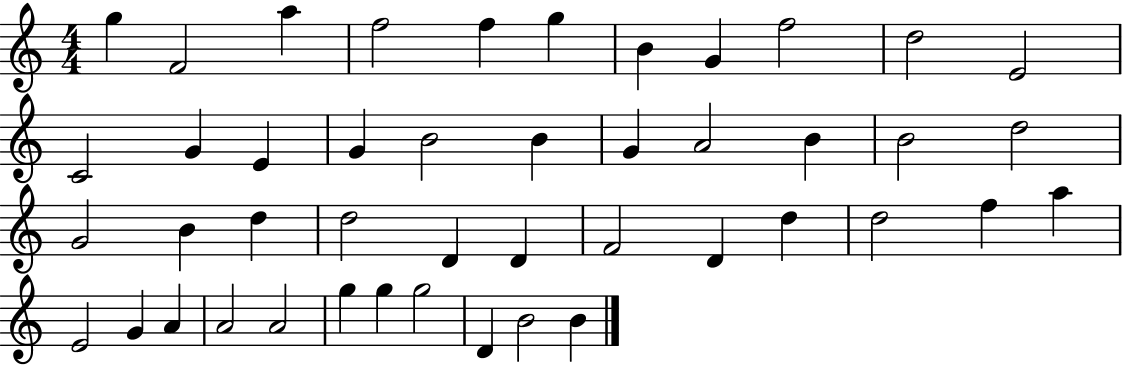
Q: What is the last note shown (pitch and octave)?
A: B4